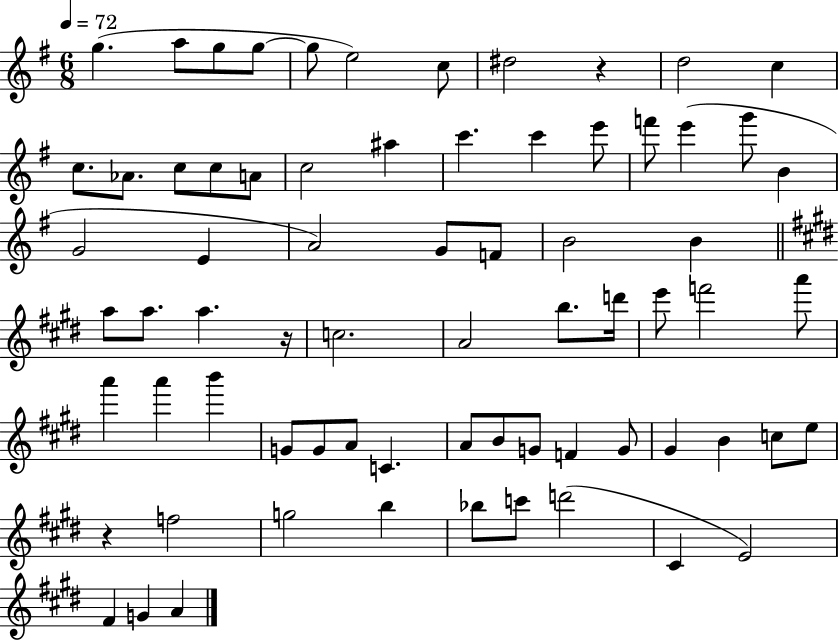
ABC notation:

X:1
T:
M:6/8
L:1/8
Q:1/4=72
K:G
(g3 a g g- | g e4) c | ^d4 z2 | d4 c2 |
c3/2 _A3/2 c c =A | c4 ^a2 | c'3 c'2 e' | =f' (e'2 g' B2 |
G4 E2 | A4) G =F | B4 B2 ||
K:E
a a3/2 a3 z/2 | =c6 | A4 b3/2 =d'/2 | e' =f'4 a' |
a'2 a'2 b'2 | =G =G A =C3 | A B =G =F2 =G | G2 B2 =c e |
z2 =f4 | =g4 b2 | _b =c' (=d'4 | C2 E4) |
F2 =G2 A2 |]